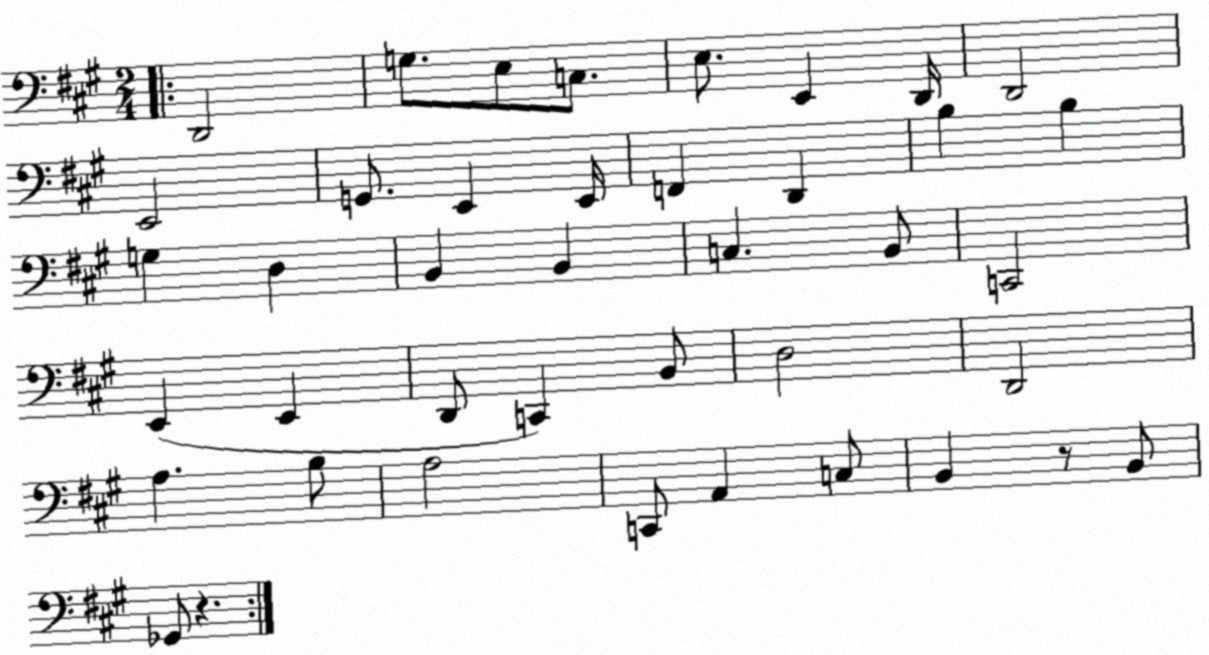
X:1
T:
M:2/4
L:1/8
K:A clef=bass
|: D,,4 | =G,3/2 E, =C,3/2 | E,3/2 E,,2 D,,/2 | D,,4 |
E,,4 | =G,,3/2 E,,2 E,,/2 | =F,,2 D,,2 | B,2 B,2 |
=G,2 D,2 | B,,2 B,,2 | =C,3 B,, | =C,,4 |
(E,,2 E,,2 | D,, =C,,2) B,, | D,4 | D,,4 |
A,3 B, | A,4 | =C,, A,,2 =C, | B,,2 z B,, |
_G,, z3 :|